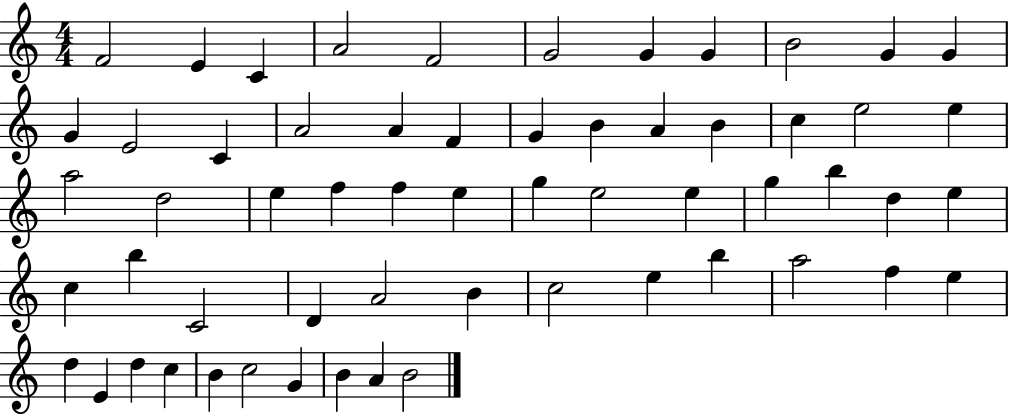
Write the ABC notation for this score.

X:1
T:
M:4/4
L:1/8
K:C
F4 E2 C2 | A4 F4 | G4 G2 G2 | B4 G2 G2 |
G2 E4 C2 | A4 A2 F2 | G2 B2 A2 B2 | c2 e4 e2 |
a4 d4 | e2 f2 f2 e2 | g2 e4 e2 | g2 b2 d2 e2 |
c2 b2 C4 | D2 A4 B2 | c4 e2 b2 | a4 f2 e2 |
d2 E2 d2 c2 | B2 c4 G2 | B2 A2 B4 |]